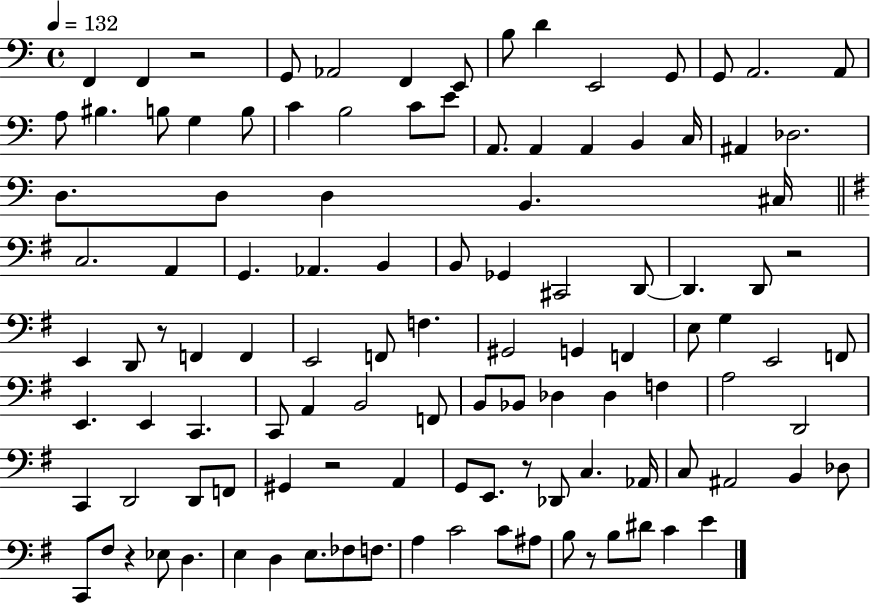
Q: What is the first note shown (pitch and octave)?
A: F2